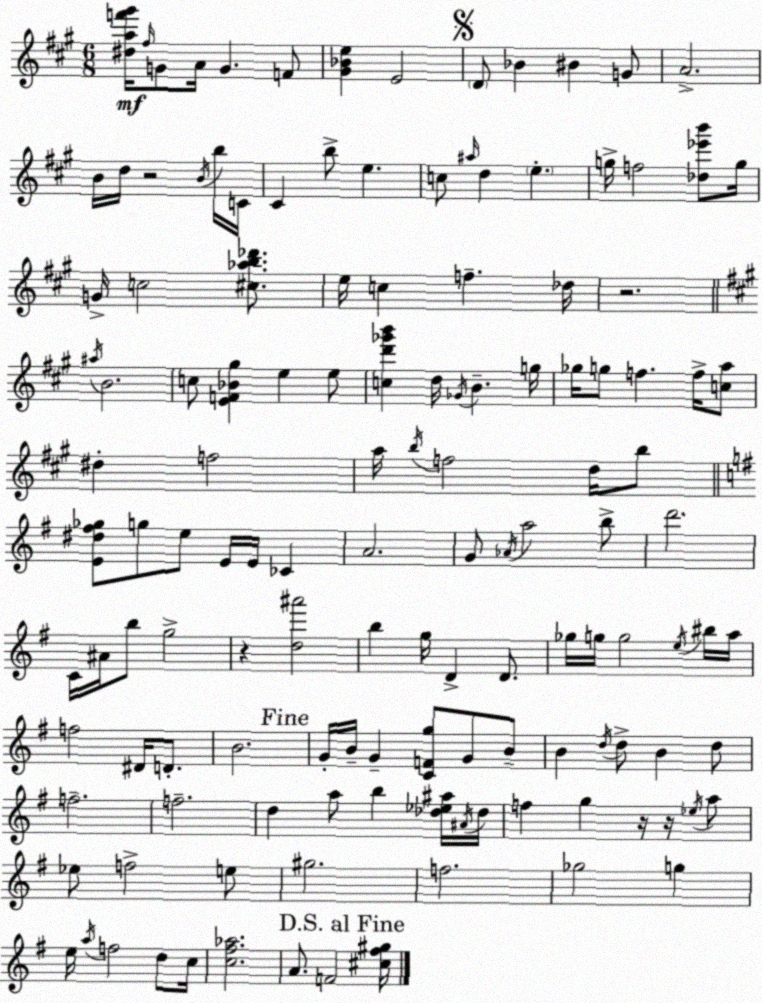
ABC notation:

X:1
T:
M:6/8
L:1/8
K:A
!mf![^da=f'g']/2 {^f/2} =G A/2 =G3 =F | [G_Be]2 E4 !segno!| D _B2 ^B2 =G | !accent!A6 |
B/2 d/2 z4 {/B/2} b/2 =C/2 | C2 !accent!b e3 | =c {^a/2} d2 .e3 | !accent!=g/2 =f4 [_d_e'b'] =g/2 |
!accent!=G/2 =c4 [^c_ab_d']3/2 | e/2 =c2 !tenuto!=f3 _d/2 | z6 ||
K:A
{/^a/2} B6 | =c [E=F_Bg]2 e2 e | [=cd'_g'b']2 d/2 {/_G/2} !tenuto!B3 =g/2 | _g/2 =g =f3 !accent!=f/2 [=ca] |
.^d2 =f4 | a/2 {/b/2} =f4 d/2 b ||
K:G
[E^df_g] =g e E/2 E/2 _C2 | A6 | G {/_A/2} =a4 !accent!b | d'6 |
C/2 ^A/2 b !accent!g4 | z2 [d^a']4 | b2 g/2 !accent!D2 D3/2 | _g/2 =g/2 =g4 {/e/2} ^b/2 a/2 |
=f4 ^D/2 .=D3/2 | B6 "^Fine"| .G/2 !tenuto!B/2 !tenuto!G2 [C=Fg] G !tenuto!B | B2 {/d/2} !accent!d B2 d |
!tenuto!=f6 | !tenuto!=f6 | d2 a b2 [_d_e^a]/2 {/^A/2} _d/2 | =f2 g2 z/2 z/2 {/_e/2} a |
_e !accent!=f4 =e | ^g6 | =f6 | _g4 =g2 |
e/2 {/a/2} =f4 d c/2 | [cf_a]6 | A3/2 =F4 [^c^f^g]/2 "^D.S. al Fine"|]